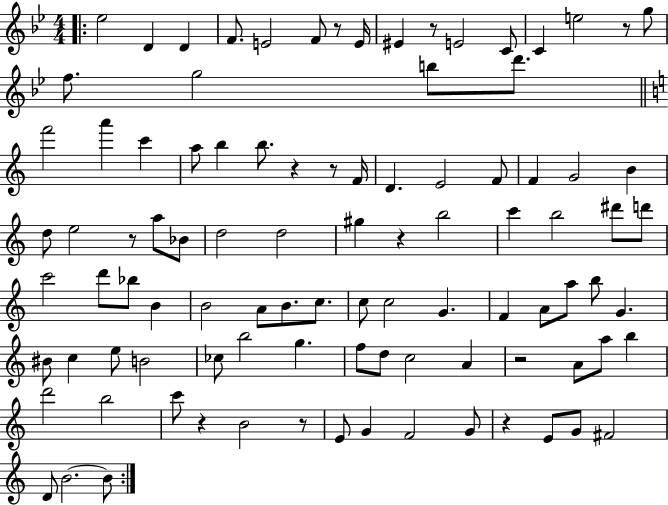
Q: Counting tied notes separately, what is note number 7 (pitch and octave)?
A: E4